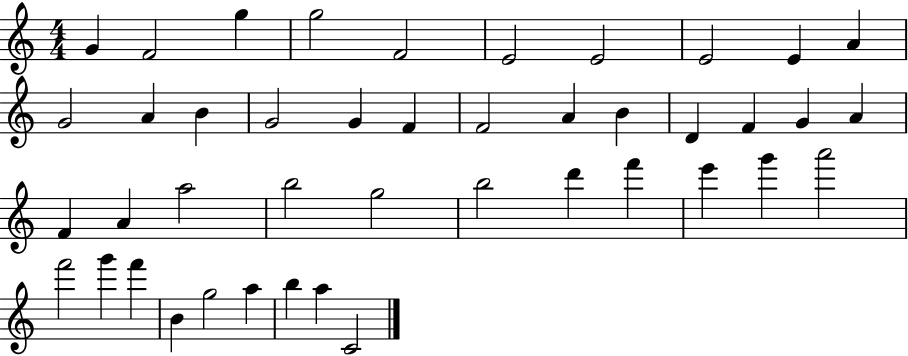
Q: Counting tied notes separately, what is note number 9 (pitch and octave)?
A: E4